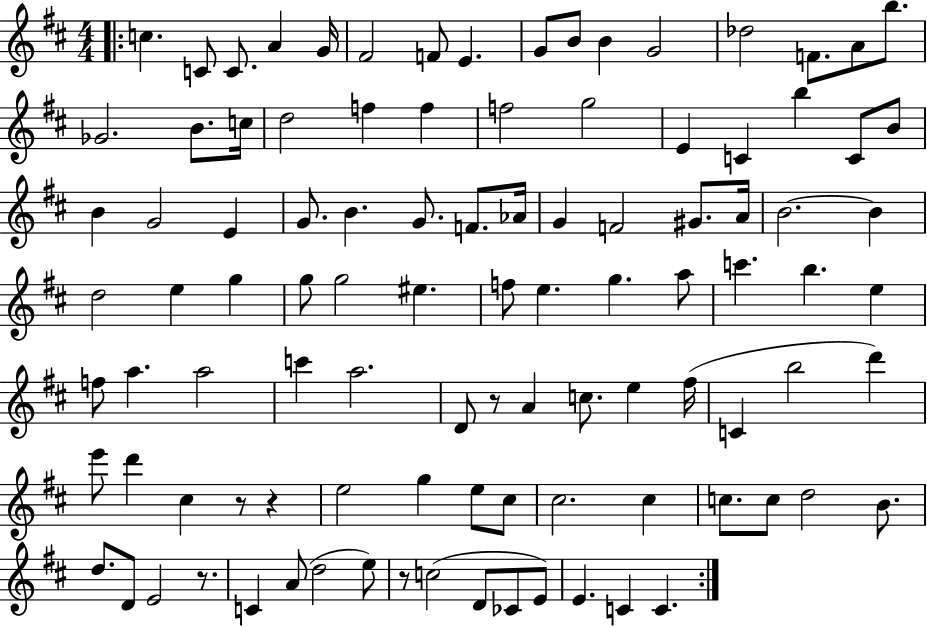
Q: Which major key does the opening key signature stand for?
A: D major